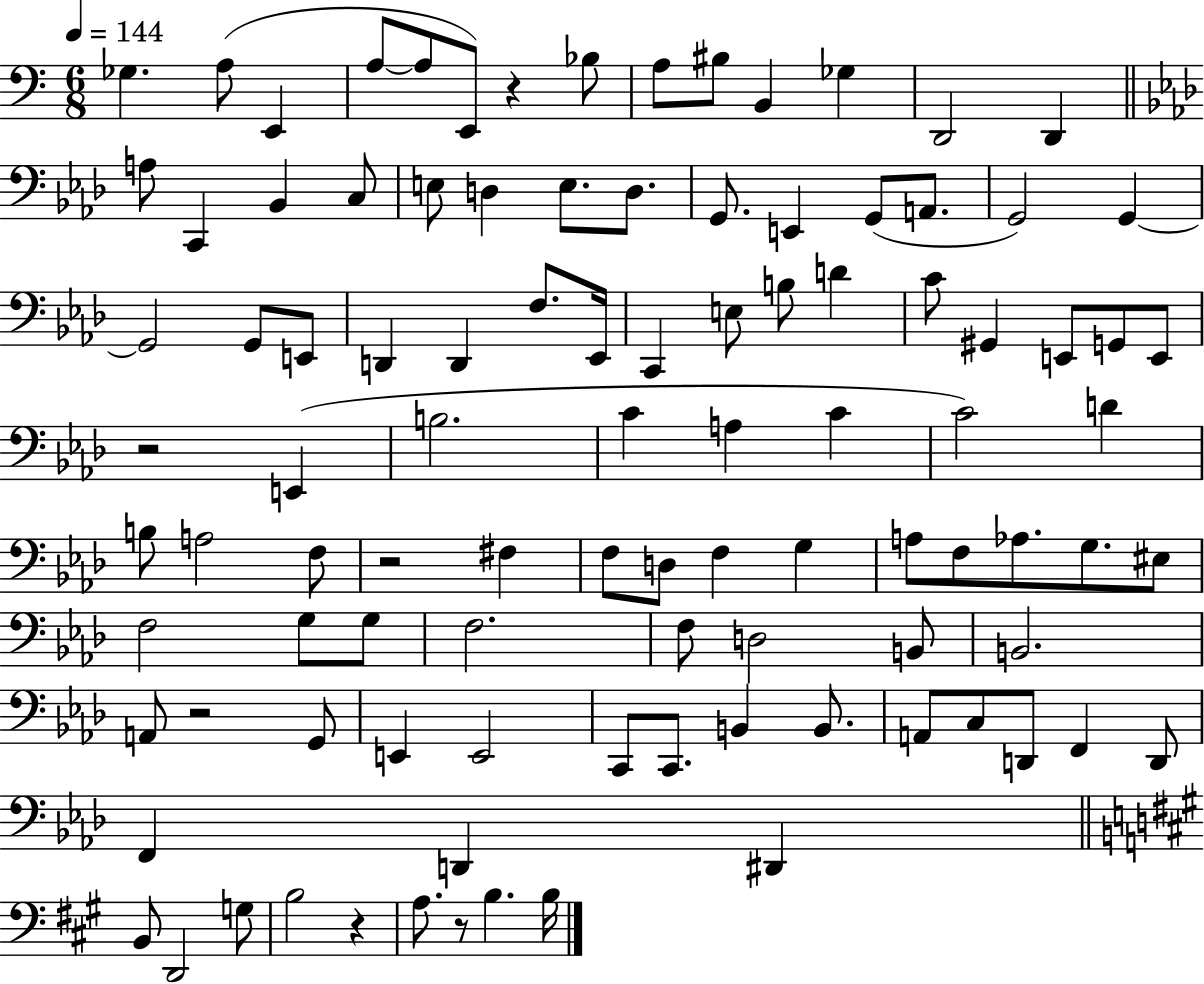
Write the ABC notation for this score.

X:1
T:
M:6/8
L:1/8
Q:1/4=144
K:C clef=bass
_G,3 (A, E,,2 | A,- A, E,,) z2 _B, | A, ^B, =B,,2 _G,2 | D,,4 D,,2 ||
K:Fm clef=bass
=A, C,,2 B,,2 C, | =E, =D,2 =E,3/2 =D,3/2 | G,,3/2 =E,,2 (G,, =A,,3/2 | G,,4) G,,2- |
G,,4 G,, =E,, | =D,,2 =D,,2 F,3/2 E,,/2 | C,,2 =E, =B, =D2 | C ^G,,2 =E,, =G,, =E,, |
z4 (=E,,2 | =B,6 | C2 =A,2 C2 | C4) =D2 |
=B, =A,4 F, | z4 ^F,2 | F, =D, F,2 G,2 | =A, F, _A,3/2 G,3/2 ^E, |
F,4 G, G, | F,6 | F, =D,4 =B,, | =B,,6 |
=A,, z4 G,, | =E,,2 =E,,4 | C,, C,,3/2 =B,,2 =B,,3/2 | =A,, C, =D,, F,,2 =D,, |
F,,2 =D,,2 ^D,,2 ||
K:A clef=bass
B,, D,,4 =G, | B,4 z2 | A,3/2 z B,3 B,/2 |]